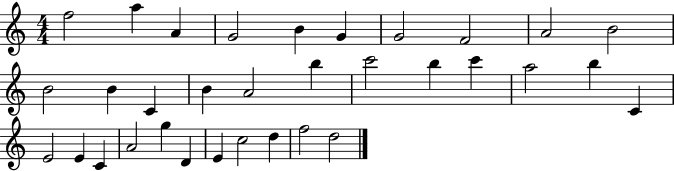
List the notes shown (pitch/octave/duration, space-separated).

F5/h A5/q A4/q G4/h B4/q G4/q G4/h F4/h A4/h B4/h B4/h B4/q C4/q B4/q A4/h B5/q C6/h B5/q C6/q A5/h B5/q C4/q E4/h E4/q C4/q A4/h G5/q D4/q E4/q C5/h D5/q F5/h D5/h